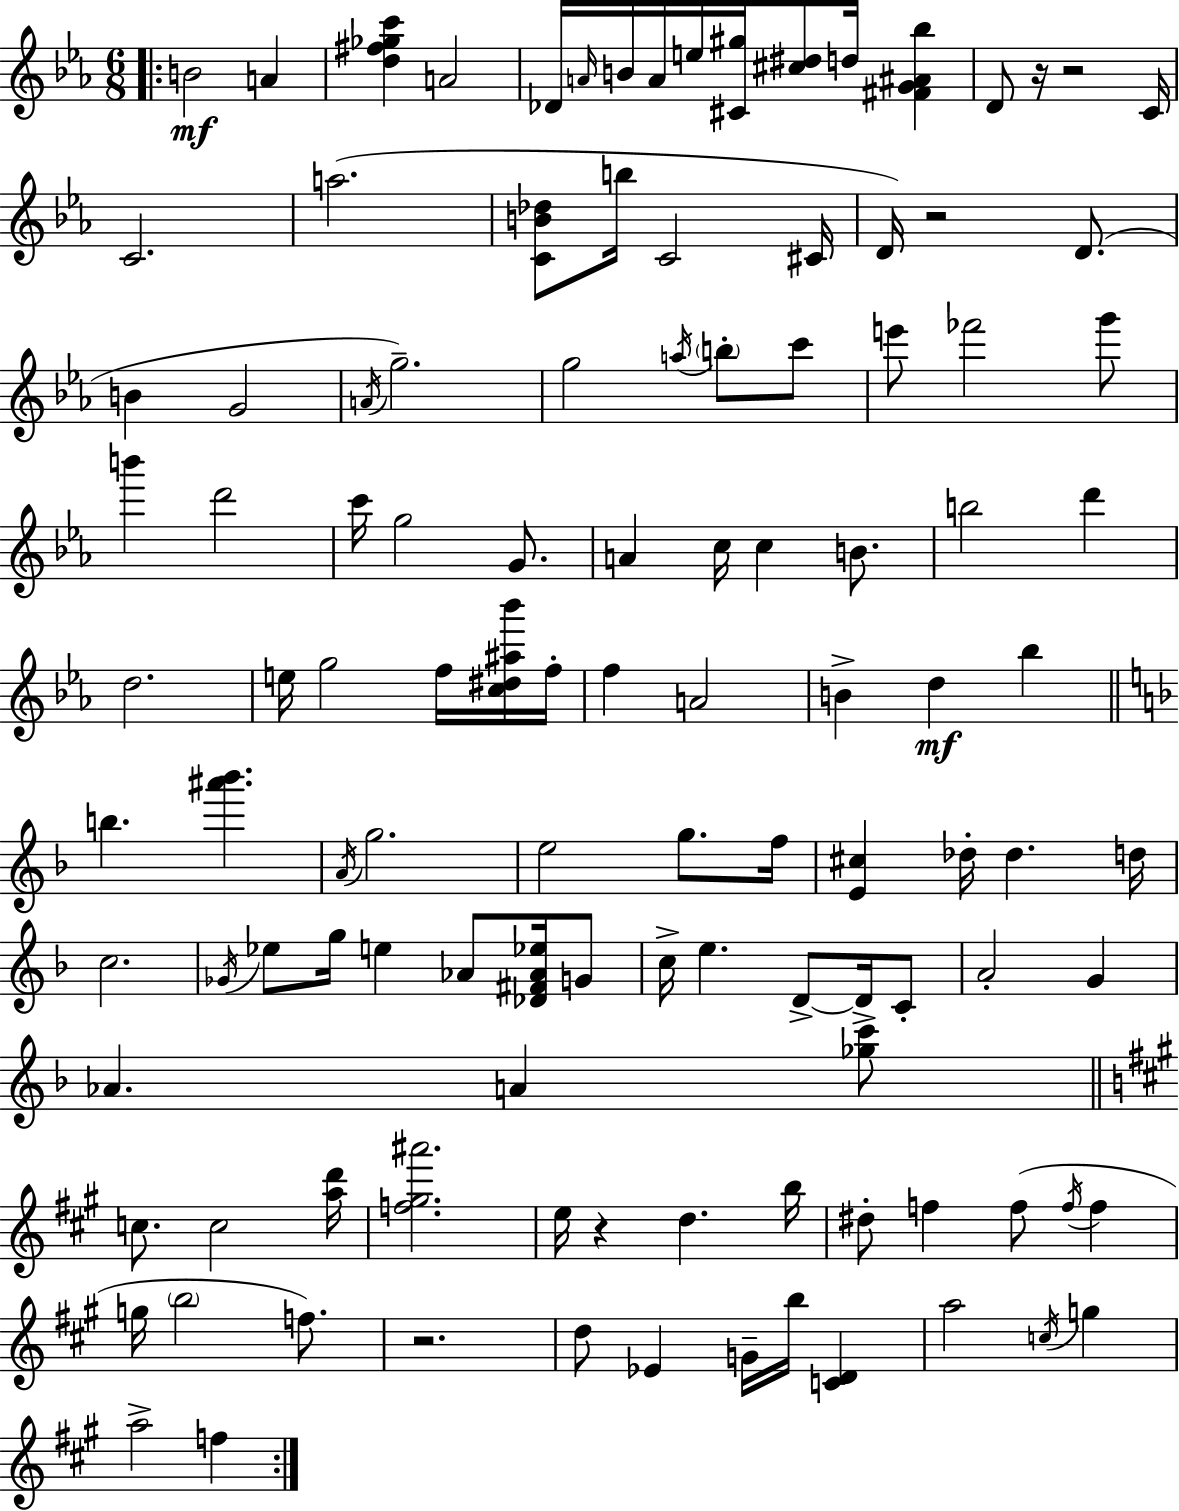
{
  \clef treble
  \numericTimeSignature
  \time 6/8
  \key ees \major
  \repeat volta 2 { \bar ".|:" b'2\mf a'4 | <d'' fis'' ges'' c'''>4 a'2 | des'16 \grace { a'16 } b'16 a'16 e''16 <cis' gis''>16 <cis'' dis''>8 d''16 <fis' g' ais' bes''>4 | d'8 r16 r2 c'16 | \break c'2. | a''2.( | <c' b' des''>8 b''16 c'2 cis'16 | d'16) r2 d'8.( | \break b'4 g'2 | \acciaccatura { a'16 } g''2.--) | g''2 \acciaccatura { a''16 } \parenthesize b''8-. c'''8 | e'''8 fes'''2 g'''8 | \break b'''4 d'''2 | c'''16 g''2 g'8. | a'4 c''16 c''4 b'8. | b''2 d'''4 | \break d''2. | e''16 g''2 f''16 <c'' dis'' ais'' bes'''>16 f''16-. | f''4 a'2 | b'4-> d''4\mf bes''4 | \break \bar "||" \break \key f \major b''4. <ais''' bes'''>4. | \acciaccatura { a'16 } g''2. | e''2 g''8. f''16 | <e' cis''>4 des''16-. des''4. d''16 | \break c''2. | \acciaccatura { ges'16 } ees''8 g''16 e''4 aes'8 <des' fis' aes' ees''>16 g'8 | c''16-> e''4. d'8->~ d'16-> c'8-. | a'2-. g'4 | \break aes'4. a'4 <ges'' c'''>8 | \bar "||" \break \key a \major c''8. c''2 <a'' d'''>16 | <f'' gis'' ais'''>2. | e''16 r4 d''4. b''16 | dis''8-. f''4 f''8( \acciaccatura { f''16 } f''4 | \break g''16 \parenthesize b''2 f''8.) | r2. | d''8 ees'4 g'16-- b''16 <c' d'>4 | a''2 \acciaccatura { c''16 } g''4 | \break a''2-> f''4 | }
}